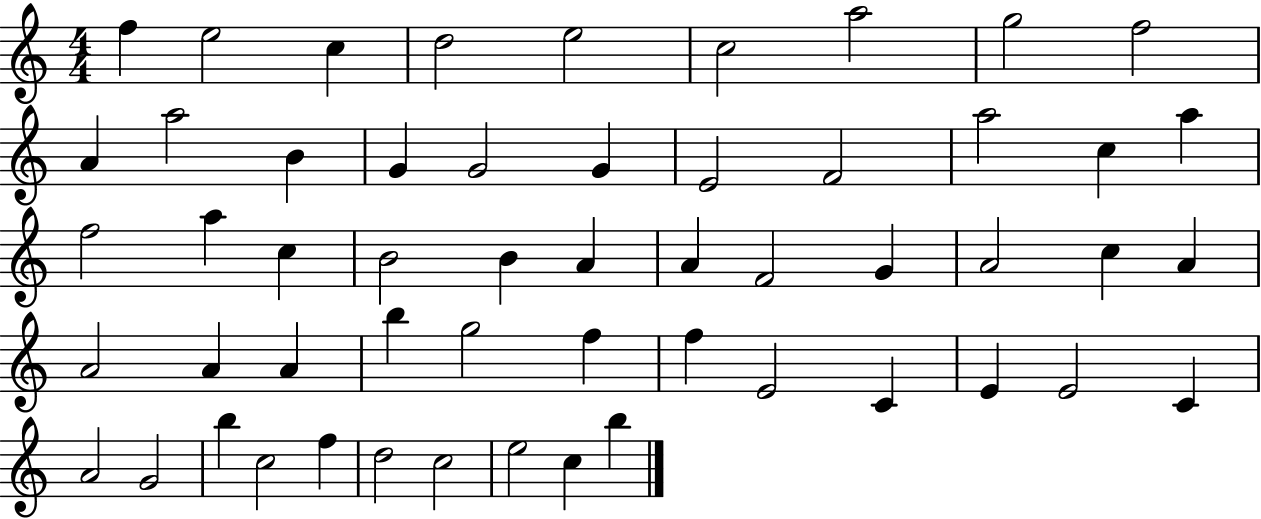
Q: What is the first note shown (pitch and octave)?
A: F5